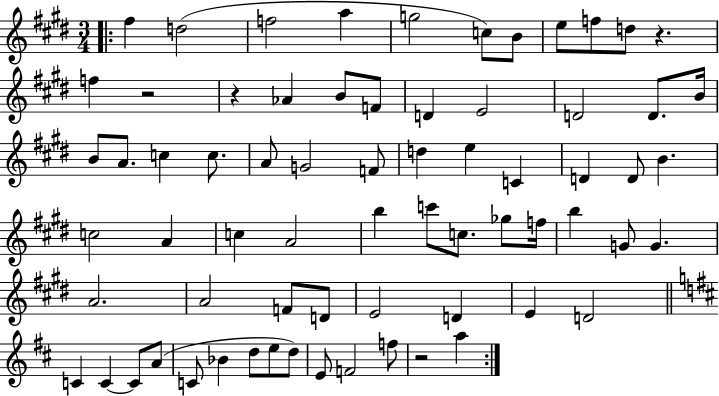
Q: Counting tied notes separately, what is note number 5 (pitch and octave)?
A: G5